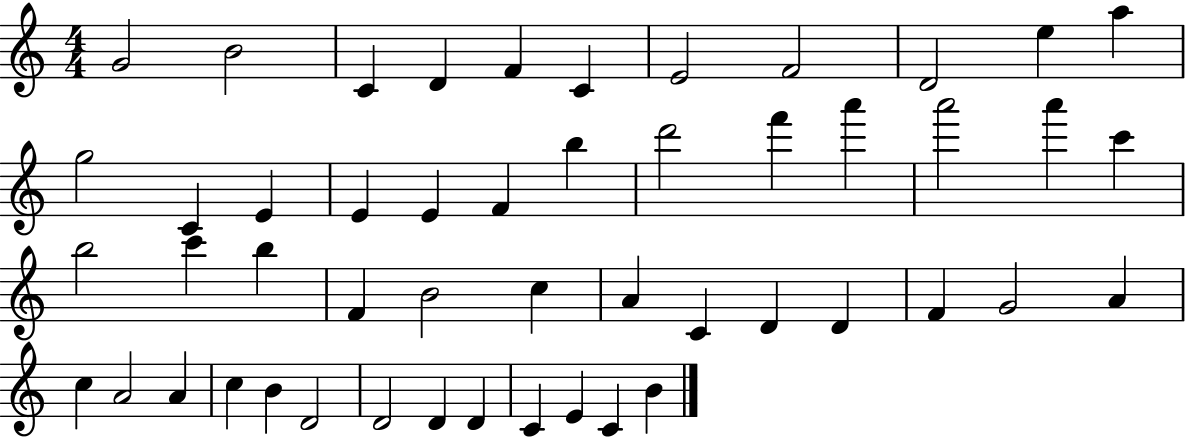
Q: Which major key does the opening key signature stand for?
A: C major